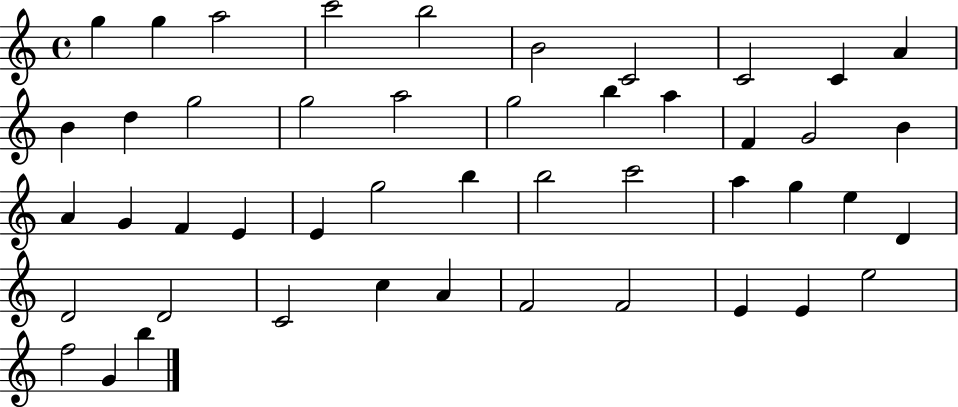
X:1
T:
M:C
L:1/8
K:C
g2 g2 a4 | c'4 b4 | B4 C4 | C4 C2 A2 |
B2 d2 g4 | g4 a4 | g4 b2 a2 | F2 G4 B2 |
A2 G2 F2 E2 | E2 g4 b2 | b4 c'4 | a2 g2 e2 D2 |
D4 D4 | C4 c2 A2 | F4 F4 | E2 E2 e4 |
f4 G2 b2 |]